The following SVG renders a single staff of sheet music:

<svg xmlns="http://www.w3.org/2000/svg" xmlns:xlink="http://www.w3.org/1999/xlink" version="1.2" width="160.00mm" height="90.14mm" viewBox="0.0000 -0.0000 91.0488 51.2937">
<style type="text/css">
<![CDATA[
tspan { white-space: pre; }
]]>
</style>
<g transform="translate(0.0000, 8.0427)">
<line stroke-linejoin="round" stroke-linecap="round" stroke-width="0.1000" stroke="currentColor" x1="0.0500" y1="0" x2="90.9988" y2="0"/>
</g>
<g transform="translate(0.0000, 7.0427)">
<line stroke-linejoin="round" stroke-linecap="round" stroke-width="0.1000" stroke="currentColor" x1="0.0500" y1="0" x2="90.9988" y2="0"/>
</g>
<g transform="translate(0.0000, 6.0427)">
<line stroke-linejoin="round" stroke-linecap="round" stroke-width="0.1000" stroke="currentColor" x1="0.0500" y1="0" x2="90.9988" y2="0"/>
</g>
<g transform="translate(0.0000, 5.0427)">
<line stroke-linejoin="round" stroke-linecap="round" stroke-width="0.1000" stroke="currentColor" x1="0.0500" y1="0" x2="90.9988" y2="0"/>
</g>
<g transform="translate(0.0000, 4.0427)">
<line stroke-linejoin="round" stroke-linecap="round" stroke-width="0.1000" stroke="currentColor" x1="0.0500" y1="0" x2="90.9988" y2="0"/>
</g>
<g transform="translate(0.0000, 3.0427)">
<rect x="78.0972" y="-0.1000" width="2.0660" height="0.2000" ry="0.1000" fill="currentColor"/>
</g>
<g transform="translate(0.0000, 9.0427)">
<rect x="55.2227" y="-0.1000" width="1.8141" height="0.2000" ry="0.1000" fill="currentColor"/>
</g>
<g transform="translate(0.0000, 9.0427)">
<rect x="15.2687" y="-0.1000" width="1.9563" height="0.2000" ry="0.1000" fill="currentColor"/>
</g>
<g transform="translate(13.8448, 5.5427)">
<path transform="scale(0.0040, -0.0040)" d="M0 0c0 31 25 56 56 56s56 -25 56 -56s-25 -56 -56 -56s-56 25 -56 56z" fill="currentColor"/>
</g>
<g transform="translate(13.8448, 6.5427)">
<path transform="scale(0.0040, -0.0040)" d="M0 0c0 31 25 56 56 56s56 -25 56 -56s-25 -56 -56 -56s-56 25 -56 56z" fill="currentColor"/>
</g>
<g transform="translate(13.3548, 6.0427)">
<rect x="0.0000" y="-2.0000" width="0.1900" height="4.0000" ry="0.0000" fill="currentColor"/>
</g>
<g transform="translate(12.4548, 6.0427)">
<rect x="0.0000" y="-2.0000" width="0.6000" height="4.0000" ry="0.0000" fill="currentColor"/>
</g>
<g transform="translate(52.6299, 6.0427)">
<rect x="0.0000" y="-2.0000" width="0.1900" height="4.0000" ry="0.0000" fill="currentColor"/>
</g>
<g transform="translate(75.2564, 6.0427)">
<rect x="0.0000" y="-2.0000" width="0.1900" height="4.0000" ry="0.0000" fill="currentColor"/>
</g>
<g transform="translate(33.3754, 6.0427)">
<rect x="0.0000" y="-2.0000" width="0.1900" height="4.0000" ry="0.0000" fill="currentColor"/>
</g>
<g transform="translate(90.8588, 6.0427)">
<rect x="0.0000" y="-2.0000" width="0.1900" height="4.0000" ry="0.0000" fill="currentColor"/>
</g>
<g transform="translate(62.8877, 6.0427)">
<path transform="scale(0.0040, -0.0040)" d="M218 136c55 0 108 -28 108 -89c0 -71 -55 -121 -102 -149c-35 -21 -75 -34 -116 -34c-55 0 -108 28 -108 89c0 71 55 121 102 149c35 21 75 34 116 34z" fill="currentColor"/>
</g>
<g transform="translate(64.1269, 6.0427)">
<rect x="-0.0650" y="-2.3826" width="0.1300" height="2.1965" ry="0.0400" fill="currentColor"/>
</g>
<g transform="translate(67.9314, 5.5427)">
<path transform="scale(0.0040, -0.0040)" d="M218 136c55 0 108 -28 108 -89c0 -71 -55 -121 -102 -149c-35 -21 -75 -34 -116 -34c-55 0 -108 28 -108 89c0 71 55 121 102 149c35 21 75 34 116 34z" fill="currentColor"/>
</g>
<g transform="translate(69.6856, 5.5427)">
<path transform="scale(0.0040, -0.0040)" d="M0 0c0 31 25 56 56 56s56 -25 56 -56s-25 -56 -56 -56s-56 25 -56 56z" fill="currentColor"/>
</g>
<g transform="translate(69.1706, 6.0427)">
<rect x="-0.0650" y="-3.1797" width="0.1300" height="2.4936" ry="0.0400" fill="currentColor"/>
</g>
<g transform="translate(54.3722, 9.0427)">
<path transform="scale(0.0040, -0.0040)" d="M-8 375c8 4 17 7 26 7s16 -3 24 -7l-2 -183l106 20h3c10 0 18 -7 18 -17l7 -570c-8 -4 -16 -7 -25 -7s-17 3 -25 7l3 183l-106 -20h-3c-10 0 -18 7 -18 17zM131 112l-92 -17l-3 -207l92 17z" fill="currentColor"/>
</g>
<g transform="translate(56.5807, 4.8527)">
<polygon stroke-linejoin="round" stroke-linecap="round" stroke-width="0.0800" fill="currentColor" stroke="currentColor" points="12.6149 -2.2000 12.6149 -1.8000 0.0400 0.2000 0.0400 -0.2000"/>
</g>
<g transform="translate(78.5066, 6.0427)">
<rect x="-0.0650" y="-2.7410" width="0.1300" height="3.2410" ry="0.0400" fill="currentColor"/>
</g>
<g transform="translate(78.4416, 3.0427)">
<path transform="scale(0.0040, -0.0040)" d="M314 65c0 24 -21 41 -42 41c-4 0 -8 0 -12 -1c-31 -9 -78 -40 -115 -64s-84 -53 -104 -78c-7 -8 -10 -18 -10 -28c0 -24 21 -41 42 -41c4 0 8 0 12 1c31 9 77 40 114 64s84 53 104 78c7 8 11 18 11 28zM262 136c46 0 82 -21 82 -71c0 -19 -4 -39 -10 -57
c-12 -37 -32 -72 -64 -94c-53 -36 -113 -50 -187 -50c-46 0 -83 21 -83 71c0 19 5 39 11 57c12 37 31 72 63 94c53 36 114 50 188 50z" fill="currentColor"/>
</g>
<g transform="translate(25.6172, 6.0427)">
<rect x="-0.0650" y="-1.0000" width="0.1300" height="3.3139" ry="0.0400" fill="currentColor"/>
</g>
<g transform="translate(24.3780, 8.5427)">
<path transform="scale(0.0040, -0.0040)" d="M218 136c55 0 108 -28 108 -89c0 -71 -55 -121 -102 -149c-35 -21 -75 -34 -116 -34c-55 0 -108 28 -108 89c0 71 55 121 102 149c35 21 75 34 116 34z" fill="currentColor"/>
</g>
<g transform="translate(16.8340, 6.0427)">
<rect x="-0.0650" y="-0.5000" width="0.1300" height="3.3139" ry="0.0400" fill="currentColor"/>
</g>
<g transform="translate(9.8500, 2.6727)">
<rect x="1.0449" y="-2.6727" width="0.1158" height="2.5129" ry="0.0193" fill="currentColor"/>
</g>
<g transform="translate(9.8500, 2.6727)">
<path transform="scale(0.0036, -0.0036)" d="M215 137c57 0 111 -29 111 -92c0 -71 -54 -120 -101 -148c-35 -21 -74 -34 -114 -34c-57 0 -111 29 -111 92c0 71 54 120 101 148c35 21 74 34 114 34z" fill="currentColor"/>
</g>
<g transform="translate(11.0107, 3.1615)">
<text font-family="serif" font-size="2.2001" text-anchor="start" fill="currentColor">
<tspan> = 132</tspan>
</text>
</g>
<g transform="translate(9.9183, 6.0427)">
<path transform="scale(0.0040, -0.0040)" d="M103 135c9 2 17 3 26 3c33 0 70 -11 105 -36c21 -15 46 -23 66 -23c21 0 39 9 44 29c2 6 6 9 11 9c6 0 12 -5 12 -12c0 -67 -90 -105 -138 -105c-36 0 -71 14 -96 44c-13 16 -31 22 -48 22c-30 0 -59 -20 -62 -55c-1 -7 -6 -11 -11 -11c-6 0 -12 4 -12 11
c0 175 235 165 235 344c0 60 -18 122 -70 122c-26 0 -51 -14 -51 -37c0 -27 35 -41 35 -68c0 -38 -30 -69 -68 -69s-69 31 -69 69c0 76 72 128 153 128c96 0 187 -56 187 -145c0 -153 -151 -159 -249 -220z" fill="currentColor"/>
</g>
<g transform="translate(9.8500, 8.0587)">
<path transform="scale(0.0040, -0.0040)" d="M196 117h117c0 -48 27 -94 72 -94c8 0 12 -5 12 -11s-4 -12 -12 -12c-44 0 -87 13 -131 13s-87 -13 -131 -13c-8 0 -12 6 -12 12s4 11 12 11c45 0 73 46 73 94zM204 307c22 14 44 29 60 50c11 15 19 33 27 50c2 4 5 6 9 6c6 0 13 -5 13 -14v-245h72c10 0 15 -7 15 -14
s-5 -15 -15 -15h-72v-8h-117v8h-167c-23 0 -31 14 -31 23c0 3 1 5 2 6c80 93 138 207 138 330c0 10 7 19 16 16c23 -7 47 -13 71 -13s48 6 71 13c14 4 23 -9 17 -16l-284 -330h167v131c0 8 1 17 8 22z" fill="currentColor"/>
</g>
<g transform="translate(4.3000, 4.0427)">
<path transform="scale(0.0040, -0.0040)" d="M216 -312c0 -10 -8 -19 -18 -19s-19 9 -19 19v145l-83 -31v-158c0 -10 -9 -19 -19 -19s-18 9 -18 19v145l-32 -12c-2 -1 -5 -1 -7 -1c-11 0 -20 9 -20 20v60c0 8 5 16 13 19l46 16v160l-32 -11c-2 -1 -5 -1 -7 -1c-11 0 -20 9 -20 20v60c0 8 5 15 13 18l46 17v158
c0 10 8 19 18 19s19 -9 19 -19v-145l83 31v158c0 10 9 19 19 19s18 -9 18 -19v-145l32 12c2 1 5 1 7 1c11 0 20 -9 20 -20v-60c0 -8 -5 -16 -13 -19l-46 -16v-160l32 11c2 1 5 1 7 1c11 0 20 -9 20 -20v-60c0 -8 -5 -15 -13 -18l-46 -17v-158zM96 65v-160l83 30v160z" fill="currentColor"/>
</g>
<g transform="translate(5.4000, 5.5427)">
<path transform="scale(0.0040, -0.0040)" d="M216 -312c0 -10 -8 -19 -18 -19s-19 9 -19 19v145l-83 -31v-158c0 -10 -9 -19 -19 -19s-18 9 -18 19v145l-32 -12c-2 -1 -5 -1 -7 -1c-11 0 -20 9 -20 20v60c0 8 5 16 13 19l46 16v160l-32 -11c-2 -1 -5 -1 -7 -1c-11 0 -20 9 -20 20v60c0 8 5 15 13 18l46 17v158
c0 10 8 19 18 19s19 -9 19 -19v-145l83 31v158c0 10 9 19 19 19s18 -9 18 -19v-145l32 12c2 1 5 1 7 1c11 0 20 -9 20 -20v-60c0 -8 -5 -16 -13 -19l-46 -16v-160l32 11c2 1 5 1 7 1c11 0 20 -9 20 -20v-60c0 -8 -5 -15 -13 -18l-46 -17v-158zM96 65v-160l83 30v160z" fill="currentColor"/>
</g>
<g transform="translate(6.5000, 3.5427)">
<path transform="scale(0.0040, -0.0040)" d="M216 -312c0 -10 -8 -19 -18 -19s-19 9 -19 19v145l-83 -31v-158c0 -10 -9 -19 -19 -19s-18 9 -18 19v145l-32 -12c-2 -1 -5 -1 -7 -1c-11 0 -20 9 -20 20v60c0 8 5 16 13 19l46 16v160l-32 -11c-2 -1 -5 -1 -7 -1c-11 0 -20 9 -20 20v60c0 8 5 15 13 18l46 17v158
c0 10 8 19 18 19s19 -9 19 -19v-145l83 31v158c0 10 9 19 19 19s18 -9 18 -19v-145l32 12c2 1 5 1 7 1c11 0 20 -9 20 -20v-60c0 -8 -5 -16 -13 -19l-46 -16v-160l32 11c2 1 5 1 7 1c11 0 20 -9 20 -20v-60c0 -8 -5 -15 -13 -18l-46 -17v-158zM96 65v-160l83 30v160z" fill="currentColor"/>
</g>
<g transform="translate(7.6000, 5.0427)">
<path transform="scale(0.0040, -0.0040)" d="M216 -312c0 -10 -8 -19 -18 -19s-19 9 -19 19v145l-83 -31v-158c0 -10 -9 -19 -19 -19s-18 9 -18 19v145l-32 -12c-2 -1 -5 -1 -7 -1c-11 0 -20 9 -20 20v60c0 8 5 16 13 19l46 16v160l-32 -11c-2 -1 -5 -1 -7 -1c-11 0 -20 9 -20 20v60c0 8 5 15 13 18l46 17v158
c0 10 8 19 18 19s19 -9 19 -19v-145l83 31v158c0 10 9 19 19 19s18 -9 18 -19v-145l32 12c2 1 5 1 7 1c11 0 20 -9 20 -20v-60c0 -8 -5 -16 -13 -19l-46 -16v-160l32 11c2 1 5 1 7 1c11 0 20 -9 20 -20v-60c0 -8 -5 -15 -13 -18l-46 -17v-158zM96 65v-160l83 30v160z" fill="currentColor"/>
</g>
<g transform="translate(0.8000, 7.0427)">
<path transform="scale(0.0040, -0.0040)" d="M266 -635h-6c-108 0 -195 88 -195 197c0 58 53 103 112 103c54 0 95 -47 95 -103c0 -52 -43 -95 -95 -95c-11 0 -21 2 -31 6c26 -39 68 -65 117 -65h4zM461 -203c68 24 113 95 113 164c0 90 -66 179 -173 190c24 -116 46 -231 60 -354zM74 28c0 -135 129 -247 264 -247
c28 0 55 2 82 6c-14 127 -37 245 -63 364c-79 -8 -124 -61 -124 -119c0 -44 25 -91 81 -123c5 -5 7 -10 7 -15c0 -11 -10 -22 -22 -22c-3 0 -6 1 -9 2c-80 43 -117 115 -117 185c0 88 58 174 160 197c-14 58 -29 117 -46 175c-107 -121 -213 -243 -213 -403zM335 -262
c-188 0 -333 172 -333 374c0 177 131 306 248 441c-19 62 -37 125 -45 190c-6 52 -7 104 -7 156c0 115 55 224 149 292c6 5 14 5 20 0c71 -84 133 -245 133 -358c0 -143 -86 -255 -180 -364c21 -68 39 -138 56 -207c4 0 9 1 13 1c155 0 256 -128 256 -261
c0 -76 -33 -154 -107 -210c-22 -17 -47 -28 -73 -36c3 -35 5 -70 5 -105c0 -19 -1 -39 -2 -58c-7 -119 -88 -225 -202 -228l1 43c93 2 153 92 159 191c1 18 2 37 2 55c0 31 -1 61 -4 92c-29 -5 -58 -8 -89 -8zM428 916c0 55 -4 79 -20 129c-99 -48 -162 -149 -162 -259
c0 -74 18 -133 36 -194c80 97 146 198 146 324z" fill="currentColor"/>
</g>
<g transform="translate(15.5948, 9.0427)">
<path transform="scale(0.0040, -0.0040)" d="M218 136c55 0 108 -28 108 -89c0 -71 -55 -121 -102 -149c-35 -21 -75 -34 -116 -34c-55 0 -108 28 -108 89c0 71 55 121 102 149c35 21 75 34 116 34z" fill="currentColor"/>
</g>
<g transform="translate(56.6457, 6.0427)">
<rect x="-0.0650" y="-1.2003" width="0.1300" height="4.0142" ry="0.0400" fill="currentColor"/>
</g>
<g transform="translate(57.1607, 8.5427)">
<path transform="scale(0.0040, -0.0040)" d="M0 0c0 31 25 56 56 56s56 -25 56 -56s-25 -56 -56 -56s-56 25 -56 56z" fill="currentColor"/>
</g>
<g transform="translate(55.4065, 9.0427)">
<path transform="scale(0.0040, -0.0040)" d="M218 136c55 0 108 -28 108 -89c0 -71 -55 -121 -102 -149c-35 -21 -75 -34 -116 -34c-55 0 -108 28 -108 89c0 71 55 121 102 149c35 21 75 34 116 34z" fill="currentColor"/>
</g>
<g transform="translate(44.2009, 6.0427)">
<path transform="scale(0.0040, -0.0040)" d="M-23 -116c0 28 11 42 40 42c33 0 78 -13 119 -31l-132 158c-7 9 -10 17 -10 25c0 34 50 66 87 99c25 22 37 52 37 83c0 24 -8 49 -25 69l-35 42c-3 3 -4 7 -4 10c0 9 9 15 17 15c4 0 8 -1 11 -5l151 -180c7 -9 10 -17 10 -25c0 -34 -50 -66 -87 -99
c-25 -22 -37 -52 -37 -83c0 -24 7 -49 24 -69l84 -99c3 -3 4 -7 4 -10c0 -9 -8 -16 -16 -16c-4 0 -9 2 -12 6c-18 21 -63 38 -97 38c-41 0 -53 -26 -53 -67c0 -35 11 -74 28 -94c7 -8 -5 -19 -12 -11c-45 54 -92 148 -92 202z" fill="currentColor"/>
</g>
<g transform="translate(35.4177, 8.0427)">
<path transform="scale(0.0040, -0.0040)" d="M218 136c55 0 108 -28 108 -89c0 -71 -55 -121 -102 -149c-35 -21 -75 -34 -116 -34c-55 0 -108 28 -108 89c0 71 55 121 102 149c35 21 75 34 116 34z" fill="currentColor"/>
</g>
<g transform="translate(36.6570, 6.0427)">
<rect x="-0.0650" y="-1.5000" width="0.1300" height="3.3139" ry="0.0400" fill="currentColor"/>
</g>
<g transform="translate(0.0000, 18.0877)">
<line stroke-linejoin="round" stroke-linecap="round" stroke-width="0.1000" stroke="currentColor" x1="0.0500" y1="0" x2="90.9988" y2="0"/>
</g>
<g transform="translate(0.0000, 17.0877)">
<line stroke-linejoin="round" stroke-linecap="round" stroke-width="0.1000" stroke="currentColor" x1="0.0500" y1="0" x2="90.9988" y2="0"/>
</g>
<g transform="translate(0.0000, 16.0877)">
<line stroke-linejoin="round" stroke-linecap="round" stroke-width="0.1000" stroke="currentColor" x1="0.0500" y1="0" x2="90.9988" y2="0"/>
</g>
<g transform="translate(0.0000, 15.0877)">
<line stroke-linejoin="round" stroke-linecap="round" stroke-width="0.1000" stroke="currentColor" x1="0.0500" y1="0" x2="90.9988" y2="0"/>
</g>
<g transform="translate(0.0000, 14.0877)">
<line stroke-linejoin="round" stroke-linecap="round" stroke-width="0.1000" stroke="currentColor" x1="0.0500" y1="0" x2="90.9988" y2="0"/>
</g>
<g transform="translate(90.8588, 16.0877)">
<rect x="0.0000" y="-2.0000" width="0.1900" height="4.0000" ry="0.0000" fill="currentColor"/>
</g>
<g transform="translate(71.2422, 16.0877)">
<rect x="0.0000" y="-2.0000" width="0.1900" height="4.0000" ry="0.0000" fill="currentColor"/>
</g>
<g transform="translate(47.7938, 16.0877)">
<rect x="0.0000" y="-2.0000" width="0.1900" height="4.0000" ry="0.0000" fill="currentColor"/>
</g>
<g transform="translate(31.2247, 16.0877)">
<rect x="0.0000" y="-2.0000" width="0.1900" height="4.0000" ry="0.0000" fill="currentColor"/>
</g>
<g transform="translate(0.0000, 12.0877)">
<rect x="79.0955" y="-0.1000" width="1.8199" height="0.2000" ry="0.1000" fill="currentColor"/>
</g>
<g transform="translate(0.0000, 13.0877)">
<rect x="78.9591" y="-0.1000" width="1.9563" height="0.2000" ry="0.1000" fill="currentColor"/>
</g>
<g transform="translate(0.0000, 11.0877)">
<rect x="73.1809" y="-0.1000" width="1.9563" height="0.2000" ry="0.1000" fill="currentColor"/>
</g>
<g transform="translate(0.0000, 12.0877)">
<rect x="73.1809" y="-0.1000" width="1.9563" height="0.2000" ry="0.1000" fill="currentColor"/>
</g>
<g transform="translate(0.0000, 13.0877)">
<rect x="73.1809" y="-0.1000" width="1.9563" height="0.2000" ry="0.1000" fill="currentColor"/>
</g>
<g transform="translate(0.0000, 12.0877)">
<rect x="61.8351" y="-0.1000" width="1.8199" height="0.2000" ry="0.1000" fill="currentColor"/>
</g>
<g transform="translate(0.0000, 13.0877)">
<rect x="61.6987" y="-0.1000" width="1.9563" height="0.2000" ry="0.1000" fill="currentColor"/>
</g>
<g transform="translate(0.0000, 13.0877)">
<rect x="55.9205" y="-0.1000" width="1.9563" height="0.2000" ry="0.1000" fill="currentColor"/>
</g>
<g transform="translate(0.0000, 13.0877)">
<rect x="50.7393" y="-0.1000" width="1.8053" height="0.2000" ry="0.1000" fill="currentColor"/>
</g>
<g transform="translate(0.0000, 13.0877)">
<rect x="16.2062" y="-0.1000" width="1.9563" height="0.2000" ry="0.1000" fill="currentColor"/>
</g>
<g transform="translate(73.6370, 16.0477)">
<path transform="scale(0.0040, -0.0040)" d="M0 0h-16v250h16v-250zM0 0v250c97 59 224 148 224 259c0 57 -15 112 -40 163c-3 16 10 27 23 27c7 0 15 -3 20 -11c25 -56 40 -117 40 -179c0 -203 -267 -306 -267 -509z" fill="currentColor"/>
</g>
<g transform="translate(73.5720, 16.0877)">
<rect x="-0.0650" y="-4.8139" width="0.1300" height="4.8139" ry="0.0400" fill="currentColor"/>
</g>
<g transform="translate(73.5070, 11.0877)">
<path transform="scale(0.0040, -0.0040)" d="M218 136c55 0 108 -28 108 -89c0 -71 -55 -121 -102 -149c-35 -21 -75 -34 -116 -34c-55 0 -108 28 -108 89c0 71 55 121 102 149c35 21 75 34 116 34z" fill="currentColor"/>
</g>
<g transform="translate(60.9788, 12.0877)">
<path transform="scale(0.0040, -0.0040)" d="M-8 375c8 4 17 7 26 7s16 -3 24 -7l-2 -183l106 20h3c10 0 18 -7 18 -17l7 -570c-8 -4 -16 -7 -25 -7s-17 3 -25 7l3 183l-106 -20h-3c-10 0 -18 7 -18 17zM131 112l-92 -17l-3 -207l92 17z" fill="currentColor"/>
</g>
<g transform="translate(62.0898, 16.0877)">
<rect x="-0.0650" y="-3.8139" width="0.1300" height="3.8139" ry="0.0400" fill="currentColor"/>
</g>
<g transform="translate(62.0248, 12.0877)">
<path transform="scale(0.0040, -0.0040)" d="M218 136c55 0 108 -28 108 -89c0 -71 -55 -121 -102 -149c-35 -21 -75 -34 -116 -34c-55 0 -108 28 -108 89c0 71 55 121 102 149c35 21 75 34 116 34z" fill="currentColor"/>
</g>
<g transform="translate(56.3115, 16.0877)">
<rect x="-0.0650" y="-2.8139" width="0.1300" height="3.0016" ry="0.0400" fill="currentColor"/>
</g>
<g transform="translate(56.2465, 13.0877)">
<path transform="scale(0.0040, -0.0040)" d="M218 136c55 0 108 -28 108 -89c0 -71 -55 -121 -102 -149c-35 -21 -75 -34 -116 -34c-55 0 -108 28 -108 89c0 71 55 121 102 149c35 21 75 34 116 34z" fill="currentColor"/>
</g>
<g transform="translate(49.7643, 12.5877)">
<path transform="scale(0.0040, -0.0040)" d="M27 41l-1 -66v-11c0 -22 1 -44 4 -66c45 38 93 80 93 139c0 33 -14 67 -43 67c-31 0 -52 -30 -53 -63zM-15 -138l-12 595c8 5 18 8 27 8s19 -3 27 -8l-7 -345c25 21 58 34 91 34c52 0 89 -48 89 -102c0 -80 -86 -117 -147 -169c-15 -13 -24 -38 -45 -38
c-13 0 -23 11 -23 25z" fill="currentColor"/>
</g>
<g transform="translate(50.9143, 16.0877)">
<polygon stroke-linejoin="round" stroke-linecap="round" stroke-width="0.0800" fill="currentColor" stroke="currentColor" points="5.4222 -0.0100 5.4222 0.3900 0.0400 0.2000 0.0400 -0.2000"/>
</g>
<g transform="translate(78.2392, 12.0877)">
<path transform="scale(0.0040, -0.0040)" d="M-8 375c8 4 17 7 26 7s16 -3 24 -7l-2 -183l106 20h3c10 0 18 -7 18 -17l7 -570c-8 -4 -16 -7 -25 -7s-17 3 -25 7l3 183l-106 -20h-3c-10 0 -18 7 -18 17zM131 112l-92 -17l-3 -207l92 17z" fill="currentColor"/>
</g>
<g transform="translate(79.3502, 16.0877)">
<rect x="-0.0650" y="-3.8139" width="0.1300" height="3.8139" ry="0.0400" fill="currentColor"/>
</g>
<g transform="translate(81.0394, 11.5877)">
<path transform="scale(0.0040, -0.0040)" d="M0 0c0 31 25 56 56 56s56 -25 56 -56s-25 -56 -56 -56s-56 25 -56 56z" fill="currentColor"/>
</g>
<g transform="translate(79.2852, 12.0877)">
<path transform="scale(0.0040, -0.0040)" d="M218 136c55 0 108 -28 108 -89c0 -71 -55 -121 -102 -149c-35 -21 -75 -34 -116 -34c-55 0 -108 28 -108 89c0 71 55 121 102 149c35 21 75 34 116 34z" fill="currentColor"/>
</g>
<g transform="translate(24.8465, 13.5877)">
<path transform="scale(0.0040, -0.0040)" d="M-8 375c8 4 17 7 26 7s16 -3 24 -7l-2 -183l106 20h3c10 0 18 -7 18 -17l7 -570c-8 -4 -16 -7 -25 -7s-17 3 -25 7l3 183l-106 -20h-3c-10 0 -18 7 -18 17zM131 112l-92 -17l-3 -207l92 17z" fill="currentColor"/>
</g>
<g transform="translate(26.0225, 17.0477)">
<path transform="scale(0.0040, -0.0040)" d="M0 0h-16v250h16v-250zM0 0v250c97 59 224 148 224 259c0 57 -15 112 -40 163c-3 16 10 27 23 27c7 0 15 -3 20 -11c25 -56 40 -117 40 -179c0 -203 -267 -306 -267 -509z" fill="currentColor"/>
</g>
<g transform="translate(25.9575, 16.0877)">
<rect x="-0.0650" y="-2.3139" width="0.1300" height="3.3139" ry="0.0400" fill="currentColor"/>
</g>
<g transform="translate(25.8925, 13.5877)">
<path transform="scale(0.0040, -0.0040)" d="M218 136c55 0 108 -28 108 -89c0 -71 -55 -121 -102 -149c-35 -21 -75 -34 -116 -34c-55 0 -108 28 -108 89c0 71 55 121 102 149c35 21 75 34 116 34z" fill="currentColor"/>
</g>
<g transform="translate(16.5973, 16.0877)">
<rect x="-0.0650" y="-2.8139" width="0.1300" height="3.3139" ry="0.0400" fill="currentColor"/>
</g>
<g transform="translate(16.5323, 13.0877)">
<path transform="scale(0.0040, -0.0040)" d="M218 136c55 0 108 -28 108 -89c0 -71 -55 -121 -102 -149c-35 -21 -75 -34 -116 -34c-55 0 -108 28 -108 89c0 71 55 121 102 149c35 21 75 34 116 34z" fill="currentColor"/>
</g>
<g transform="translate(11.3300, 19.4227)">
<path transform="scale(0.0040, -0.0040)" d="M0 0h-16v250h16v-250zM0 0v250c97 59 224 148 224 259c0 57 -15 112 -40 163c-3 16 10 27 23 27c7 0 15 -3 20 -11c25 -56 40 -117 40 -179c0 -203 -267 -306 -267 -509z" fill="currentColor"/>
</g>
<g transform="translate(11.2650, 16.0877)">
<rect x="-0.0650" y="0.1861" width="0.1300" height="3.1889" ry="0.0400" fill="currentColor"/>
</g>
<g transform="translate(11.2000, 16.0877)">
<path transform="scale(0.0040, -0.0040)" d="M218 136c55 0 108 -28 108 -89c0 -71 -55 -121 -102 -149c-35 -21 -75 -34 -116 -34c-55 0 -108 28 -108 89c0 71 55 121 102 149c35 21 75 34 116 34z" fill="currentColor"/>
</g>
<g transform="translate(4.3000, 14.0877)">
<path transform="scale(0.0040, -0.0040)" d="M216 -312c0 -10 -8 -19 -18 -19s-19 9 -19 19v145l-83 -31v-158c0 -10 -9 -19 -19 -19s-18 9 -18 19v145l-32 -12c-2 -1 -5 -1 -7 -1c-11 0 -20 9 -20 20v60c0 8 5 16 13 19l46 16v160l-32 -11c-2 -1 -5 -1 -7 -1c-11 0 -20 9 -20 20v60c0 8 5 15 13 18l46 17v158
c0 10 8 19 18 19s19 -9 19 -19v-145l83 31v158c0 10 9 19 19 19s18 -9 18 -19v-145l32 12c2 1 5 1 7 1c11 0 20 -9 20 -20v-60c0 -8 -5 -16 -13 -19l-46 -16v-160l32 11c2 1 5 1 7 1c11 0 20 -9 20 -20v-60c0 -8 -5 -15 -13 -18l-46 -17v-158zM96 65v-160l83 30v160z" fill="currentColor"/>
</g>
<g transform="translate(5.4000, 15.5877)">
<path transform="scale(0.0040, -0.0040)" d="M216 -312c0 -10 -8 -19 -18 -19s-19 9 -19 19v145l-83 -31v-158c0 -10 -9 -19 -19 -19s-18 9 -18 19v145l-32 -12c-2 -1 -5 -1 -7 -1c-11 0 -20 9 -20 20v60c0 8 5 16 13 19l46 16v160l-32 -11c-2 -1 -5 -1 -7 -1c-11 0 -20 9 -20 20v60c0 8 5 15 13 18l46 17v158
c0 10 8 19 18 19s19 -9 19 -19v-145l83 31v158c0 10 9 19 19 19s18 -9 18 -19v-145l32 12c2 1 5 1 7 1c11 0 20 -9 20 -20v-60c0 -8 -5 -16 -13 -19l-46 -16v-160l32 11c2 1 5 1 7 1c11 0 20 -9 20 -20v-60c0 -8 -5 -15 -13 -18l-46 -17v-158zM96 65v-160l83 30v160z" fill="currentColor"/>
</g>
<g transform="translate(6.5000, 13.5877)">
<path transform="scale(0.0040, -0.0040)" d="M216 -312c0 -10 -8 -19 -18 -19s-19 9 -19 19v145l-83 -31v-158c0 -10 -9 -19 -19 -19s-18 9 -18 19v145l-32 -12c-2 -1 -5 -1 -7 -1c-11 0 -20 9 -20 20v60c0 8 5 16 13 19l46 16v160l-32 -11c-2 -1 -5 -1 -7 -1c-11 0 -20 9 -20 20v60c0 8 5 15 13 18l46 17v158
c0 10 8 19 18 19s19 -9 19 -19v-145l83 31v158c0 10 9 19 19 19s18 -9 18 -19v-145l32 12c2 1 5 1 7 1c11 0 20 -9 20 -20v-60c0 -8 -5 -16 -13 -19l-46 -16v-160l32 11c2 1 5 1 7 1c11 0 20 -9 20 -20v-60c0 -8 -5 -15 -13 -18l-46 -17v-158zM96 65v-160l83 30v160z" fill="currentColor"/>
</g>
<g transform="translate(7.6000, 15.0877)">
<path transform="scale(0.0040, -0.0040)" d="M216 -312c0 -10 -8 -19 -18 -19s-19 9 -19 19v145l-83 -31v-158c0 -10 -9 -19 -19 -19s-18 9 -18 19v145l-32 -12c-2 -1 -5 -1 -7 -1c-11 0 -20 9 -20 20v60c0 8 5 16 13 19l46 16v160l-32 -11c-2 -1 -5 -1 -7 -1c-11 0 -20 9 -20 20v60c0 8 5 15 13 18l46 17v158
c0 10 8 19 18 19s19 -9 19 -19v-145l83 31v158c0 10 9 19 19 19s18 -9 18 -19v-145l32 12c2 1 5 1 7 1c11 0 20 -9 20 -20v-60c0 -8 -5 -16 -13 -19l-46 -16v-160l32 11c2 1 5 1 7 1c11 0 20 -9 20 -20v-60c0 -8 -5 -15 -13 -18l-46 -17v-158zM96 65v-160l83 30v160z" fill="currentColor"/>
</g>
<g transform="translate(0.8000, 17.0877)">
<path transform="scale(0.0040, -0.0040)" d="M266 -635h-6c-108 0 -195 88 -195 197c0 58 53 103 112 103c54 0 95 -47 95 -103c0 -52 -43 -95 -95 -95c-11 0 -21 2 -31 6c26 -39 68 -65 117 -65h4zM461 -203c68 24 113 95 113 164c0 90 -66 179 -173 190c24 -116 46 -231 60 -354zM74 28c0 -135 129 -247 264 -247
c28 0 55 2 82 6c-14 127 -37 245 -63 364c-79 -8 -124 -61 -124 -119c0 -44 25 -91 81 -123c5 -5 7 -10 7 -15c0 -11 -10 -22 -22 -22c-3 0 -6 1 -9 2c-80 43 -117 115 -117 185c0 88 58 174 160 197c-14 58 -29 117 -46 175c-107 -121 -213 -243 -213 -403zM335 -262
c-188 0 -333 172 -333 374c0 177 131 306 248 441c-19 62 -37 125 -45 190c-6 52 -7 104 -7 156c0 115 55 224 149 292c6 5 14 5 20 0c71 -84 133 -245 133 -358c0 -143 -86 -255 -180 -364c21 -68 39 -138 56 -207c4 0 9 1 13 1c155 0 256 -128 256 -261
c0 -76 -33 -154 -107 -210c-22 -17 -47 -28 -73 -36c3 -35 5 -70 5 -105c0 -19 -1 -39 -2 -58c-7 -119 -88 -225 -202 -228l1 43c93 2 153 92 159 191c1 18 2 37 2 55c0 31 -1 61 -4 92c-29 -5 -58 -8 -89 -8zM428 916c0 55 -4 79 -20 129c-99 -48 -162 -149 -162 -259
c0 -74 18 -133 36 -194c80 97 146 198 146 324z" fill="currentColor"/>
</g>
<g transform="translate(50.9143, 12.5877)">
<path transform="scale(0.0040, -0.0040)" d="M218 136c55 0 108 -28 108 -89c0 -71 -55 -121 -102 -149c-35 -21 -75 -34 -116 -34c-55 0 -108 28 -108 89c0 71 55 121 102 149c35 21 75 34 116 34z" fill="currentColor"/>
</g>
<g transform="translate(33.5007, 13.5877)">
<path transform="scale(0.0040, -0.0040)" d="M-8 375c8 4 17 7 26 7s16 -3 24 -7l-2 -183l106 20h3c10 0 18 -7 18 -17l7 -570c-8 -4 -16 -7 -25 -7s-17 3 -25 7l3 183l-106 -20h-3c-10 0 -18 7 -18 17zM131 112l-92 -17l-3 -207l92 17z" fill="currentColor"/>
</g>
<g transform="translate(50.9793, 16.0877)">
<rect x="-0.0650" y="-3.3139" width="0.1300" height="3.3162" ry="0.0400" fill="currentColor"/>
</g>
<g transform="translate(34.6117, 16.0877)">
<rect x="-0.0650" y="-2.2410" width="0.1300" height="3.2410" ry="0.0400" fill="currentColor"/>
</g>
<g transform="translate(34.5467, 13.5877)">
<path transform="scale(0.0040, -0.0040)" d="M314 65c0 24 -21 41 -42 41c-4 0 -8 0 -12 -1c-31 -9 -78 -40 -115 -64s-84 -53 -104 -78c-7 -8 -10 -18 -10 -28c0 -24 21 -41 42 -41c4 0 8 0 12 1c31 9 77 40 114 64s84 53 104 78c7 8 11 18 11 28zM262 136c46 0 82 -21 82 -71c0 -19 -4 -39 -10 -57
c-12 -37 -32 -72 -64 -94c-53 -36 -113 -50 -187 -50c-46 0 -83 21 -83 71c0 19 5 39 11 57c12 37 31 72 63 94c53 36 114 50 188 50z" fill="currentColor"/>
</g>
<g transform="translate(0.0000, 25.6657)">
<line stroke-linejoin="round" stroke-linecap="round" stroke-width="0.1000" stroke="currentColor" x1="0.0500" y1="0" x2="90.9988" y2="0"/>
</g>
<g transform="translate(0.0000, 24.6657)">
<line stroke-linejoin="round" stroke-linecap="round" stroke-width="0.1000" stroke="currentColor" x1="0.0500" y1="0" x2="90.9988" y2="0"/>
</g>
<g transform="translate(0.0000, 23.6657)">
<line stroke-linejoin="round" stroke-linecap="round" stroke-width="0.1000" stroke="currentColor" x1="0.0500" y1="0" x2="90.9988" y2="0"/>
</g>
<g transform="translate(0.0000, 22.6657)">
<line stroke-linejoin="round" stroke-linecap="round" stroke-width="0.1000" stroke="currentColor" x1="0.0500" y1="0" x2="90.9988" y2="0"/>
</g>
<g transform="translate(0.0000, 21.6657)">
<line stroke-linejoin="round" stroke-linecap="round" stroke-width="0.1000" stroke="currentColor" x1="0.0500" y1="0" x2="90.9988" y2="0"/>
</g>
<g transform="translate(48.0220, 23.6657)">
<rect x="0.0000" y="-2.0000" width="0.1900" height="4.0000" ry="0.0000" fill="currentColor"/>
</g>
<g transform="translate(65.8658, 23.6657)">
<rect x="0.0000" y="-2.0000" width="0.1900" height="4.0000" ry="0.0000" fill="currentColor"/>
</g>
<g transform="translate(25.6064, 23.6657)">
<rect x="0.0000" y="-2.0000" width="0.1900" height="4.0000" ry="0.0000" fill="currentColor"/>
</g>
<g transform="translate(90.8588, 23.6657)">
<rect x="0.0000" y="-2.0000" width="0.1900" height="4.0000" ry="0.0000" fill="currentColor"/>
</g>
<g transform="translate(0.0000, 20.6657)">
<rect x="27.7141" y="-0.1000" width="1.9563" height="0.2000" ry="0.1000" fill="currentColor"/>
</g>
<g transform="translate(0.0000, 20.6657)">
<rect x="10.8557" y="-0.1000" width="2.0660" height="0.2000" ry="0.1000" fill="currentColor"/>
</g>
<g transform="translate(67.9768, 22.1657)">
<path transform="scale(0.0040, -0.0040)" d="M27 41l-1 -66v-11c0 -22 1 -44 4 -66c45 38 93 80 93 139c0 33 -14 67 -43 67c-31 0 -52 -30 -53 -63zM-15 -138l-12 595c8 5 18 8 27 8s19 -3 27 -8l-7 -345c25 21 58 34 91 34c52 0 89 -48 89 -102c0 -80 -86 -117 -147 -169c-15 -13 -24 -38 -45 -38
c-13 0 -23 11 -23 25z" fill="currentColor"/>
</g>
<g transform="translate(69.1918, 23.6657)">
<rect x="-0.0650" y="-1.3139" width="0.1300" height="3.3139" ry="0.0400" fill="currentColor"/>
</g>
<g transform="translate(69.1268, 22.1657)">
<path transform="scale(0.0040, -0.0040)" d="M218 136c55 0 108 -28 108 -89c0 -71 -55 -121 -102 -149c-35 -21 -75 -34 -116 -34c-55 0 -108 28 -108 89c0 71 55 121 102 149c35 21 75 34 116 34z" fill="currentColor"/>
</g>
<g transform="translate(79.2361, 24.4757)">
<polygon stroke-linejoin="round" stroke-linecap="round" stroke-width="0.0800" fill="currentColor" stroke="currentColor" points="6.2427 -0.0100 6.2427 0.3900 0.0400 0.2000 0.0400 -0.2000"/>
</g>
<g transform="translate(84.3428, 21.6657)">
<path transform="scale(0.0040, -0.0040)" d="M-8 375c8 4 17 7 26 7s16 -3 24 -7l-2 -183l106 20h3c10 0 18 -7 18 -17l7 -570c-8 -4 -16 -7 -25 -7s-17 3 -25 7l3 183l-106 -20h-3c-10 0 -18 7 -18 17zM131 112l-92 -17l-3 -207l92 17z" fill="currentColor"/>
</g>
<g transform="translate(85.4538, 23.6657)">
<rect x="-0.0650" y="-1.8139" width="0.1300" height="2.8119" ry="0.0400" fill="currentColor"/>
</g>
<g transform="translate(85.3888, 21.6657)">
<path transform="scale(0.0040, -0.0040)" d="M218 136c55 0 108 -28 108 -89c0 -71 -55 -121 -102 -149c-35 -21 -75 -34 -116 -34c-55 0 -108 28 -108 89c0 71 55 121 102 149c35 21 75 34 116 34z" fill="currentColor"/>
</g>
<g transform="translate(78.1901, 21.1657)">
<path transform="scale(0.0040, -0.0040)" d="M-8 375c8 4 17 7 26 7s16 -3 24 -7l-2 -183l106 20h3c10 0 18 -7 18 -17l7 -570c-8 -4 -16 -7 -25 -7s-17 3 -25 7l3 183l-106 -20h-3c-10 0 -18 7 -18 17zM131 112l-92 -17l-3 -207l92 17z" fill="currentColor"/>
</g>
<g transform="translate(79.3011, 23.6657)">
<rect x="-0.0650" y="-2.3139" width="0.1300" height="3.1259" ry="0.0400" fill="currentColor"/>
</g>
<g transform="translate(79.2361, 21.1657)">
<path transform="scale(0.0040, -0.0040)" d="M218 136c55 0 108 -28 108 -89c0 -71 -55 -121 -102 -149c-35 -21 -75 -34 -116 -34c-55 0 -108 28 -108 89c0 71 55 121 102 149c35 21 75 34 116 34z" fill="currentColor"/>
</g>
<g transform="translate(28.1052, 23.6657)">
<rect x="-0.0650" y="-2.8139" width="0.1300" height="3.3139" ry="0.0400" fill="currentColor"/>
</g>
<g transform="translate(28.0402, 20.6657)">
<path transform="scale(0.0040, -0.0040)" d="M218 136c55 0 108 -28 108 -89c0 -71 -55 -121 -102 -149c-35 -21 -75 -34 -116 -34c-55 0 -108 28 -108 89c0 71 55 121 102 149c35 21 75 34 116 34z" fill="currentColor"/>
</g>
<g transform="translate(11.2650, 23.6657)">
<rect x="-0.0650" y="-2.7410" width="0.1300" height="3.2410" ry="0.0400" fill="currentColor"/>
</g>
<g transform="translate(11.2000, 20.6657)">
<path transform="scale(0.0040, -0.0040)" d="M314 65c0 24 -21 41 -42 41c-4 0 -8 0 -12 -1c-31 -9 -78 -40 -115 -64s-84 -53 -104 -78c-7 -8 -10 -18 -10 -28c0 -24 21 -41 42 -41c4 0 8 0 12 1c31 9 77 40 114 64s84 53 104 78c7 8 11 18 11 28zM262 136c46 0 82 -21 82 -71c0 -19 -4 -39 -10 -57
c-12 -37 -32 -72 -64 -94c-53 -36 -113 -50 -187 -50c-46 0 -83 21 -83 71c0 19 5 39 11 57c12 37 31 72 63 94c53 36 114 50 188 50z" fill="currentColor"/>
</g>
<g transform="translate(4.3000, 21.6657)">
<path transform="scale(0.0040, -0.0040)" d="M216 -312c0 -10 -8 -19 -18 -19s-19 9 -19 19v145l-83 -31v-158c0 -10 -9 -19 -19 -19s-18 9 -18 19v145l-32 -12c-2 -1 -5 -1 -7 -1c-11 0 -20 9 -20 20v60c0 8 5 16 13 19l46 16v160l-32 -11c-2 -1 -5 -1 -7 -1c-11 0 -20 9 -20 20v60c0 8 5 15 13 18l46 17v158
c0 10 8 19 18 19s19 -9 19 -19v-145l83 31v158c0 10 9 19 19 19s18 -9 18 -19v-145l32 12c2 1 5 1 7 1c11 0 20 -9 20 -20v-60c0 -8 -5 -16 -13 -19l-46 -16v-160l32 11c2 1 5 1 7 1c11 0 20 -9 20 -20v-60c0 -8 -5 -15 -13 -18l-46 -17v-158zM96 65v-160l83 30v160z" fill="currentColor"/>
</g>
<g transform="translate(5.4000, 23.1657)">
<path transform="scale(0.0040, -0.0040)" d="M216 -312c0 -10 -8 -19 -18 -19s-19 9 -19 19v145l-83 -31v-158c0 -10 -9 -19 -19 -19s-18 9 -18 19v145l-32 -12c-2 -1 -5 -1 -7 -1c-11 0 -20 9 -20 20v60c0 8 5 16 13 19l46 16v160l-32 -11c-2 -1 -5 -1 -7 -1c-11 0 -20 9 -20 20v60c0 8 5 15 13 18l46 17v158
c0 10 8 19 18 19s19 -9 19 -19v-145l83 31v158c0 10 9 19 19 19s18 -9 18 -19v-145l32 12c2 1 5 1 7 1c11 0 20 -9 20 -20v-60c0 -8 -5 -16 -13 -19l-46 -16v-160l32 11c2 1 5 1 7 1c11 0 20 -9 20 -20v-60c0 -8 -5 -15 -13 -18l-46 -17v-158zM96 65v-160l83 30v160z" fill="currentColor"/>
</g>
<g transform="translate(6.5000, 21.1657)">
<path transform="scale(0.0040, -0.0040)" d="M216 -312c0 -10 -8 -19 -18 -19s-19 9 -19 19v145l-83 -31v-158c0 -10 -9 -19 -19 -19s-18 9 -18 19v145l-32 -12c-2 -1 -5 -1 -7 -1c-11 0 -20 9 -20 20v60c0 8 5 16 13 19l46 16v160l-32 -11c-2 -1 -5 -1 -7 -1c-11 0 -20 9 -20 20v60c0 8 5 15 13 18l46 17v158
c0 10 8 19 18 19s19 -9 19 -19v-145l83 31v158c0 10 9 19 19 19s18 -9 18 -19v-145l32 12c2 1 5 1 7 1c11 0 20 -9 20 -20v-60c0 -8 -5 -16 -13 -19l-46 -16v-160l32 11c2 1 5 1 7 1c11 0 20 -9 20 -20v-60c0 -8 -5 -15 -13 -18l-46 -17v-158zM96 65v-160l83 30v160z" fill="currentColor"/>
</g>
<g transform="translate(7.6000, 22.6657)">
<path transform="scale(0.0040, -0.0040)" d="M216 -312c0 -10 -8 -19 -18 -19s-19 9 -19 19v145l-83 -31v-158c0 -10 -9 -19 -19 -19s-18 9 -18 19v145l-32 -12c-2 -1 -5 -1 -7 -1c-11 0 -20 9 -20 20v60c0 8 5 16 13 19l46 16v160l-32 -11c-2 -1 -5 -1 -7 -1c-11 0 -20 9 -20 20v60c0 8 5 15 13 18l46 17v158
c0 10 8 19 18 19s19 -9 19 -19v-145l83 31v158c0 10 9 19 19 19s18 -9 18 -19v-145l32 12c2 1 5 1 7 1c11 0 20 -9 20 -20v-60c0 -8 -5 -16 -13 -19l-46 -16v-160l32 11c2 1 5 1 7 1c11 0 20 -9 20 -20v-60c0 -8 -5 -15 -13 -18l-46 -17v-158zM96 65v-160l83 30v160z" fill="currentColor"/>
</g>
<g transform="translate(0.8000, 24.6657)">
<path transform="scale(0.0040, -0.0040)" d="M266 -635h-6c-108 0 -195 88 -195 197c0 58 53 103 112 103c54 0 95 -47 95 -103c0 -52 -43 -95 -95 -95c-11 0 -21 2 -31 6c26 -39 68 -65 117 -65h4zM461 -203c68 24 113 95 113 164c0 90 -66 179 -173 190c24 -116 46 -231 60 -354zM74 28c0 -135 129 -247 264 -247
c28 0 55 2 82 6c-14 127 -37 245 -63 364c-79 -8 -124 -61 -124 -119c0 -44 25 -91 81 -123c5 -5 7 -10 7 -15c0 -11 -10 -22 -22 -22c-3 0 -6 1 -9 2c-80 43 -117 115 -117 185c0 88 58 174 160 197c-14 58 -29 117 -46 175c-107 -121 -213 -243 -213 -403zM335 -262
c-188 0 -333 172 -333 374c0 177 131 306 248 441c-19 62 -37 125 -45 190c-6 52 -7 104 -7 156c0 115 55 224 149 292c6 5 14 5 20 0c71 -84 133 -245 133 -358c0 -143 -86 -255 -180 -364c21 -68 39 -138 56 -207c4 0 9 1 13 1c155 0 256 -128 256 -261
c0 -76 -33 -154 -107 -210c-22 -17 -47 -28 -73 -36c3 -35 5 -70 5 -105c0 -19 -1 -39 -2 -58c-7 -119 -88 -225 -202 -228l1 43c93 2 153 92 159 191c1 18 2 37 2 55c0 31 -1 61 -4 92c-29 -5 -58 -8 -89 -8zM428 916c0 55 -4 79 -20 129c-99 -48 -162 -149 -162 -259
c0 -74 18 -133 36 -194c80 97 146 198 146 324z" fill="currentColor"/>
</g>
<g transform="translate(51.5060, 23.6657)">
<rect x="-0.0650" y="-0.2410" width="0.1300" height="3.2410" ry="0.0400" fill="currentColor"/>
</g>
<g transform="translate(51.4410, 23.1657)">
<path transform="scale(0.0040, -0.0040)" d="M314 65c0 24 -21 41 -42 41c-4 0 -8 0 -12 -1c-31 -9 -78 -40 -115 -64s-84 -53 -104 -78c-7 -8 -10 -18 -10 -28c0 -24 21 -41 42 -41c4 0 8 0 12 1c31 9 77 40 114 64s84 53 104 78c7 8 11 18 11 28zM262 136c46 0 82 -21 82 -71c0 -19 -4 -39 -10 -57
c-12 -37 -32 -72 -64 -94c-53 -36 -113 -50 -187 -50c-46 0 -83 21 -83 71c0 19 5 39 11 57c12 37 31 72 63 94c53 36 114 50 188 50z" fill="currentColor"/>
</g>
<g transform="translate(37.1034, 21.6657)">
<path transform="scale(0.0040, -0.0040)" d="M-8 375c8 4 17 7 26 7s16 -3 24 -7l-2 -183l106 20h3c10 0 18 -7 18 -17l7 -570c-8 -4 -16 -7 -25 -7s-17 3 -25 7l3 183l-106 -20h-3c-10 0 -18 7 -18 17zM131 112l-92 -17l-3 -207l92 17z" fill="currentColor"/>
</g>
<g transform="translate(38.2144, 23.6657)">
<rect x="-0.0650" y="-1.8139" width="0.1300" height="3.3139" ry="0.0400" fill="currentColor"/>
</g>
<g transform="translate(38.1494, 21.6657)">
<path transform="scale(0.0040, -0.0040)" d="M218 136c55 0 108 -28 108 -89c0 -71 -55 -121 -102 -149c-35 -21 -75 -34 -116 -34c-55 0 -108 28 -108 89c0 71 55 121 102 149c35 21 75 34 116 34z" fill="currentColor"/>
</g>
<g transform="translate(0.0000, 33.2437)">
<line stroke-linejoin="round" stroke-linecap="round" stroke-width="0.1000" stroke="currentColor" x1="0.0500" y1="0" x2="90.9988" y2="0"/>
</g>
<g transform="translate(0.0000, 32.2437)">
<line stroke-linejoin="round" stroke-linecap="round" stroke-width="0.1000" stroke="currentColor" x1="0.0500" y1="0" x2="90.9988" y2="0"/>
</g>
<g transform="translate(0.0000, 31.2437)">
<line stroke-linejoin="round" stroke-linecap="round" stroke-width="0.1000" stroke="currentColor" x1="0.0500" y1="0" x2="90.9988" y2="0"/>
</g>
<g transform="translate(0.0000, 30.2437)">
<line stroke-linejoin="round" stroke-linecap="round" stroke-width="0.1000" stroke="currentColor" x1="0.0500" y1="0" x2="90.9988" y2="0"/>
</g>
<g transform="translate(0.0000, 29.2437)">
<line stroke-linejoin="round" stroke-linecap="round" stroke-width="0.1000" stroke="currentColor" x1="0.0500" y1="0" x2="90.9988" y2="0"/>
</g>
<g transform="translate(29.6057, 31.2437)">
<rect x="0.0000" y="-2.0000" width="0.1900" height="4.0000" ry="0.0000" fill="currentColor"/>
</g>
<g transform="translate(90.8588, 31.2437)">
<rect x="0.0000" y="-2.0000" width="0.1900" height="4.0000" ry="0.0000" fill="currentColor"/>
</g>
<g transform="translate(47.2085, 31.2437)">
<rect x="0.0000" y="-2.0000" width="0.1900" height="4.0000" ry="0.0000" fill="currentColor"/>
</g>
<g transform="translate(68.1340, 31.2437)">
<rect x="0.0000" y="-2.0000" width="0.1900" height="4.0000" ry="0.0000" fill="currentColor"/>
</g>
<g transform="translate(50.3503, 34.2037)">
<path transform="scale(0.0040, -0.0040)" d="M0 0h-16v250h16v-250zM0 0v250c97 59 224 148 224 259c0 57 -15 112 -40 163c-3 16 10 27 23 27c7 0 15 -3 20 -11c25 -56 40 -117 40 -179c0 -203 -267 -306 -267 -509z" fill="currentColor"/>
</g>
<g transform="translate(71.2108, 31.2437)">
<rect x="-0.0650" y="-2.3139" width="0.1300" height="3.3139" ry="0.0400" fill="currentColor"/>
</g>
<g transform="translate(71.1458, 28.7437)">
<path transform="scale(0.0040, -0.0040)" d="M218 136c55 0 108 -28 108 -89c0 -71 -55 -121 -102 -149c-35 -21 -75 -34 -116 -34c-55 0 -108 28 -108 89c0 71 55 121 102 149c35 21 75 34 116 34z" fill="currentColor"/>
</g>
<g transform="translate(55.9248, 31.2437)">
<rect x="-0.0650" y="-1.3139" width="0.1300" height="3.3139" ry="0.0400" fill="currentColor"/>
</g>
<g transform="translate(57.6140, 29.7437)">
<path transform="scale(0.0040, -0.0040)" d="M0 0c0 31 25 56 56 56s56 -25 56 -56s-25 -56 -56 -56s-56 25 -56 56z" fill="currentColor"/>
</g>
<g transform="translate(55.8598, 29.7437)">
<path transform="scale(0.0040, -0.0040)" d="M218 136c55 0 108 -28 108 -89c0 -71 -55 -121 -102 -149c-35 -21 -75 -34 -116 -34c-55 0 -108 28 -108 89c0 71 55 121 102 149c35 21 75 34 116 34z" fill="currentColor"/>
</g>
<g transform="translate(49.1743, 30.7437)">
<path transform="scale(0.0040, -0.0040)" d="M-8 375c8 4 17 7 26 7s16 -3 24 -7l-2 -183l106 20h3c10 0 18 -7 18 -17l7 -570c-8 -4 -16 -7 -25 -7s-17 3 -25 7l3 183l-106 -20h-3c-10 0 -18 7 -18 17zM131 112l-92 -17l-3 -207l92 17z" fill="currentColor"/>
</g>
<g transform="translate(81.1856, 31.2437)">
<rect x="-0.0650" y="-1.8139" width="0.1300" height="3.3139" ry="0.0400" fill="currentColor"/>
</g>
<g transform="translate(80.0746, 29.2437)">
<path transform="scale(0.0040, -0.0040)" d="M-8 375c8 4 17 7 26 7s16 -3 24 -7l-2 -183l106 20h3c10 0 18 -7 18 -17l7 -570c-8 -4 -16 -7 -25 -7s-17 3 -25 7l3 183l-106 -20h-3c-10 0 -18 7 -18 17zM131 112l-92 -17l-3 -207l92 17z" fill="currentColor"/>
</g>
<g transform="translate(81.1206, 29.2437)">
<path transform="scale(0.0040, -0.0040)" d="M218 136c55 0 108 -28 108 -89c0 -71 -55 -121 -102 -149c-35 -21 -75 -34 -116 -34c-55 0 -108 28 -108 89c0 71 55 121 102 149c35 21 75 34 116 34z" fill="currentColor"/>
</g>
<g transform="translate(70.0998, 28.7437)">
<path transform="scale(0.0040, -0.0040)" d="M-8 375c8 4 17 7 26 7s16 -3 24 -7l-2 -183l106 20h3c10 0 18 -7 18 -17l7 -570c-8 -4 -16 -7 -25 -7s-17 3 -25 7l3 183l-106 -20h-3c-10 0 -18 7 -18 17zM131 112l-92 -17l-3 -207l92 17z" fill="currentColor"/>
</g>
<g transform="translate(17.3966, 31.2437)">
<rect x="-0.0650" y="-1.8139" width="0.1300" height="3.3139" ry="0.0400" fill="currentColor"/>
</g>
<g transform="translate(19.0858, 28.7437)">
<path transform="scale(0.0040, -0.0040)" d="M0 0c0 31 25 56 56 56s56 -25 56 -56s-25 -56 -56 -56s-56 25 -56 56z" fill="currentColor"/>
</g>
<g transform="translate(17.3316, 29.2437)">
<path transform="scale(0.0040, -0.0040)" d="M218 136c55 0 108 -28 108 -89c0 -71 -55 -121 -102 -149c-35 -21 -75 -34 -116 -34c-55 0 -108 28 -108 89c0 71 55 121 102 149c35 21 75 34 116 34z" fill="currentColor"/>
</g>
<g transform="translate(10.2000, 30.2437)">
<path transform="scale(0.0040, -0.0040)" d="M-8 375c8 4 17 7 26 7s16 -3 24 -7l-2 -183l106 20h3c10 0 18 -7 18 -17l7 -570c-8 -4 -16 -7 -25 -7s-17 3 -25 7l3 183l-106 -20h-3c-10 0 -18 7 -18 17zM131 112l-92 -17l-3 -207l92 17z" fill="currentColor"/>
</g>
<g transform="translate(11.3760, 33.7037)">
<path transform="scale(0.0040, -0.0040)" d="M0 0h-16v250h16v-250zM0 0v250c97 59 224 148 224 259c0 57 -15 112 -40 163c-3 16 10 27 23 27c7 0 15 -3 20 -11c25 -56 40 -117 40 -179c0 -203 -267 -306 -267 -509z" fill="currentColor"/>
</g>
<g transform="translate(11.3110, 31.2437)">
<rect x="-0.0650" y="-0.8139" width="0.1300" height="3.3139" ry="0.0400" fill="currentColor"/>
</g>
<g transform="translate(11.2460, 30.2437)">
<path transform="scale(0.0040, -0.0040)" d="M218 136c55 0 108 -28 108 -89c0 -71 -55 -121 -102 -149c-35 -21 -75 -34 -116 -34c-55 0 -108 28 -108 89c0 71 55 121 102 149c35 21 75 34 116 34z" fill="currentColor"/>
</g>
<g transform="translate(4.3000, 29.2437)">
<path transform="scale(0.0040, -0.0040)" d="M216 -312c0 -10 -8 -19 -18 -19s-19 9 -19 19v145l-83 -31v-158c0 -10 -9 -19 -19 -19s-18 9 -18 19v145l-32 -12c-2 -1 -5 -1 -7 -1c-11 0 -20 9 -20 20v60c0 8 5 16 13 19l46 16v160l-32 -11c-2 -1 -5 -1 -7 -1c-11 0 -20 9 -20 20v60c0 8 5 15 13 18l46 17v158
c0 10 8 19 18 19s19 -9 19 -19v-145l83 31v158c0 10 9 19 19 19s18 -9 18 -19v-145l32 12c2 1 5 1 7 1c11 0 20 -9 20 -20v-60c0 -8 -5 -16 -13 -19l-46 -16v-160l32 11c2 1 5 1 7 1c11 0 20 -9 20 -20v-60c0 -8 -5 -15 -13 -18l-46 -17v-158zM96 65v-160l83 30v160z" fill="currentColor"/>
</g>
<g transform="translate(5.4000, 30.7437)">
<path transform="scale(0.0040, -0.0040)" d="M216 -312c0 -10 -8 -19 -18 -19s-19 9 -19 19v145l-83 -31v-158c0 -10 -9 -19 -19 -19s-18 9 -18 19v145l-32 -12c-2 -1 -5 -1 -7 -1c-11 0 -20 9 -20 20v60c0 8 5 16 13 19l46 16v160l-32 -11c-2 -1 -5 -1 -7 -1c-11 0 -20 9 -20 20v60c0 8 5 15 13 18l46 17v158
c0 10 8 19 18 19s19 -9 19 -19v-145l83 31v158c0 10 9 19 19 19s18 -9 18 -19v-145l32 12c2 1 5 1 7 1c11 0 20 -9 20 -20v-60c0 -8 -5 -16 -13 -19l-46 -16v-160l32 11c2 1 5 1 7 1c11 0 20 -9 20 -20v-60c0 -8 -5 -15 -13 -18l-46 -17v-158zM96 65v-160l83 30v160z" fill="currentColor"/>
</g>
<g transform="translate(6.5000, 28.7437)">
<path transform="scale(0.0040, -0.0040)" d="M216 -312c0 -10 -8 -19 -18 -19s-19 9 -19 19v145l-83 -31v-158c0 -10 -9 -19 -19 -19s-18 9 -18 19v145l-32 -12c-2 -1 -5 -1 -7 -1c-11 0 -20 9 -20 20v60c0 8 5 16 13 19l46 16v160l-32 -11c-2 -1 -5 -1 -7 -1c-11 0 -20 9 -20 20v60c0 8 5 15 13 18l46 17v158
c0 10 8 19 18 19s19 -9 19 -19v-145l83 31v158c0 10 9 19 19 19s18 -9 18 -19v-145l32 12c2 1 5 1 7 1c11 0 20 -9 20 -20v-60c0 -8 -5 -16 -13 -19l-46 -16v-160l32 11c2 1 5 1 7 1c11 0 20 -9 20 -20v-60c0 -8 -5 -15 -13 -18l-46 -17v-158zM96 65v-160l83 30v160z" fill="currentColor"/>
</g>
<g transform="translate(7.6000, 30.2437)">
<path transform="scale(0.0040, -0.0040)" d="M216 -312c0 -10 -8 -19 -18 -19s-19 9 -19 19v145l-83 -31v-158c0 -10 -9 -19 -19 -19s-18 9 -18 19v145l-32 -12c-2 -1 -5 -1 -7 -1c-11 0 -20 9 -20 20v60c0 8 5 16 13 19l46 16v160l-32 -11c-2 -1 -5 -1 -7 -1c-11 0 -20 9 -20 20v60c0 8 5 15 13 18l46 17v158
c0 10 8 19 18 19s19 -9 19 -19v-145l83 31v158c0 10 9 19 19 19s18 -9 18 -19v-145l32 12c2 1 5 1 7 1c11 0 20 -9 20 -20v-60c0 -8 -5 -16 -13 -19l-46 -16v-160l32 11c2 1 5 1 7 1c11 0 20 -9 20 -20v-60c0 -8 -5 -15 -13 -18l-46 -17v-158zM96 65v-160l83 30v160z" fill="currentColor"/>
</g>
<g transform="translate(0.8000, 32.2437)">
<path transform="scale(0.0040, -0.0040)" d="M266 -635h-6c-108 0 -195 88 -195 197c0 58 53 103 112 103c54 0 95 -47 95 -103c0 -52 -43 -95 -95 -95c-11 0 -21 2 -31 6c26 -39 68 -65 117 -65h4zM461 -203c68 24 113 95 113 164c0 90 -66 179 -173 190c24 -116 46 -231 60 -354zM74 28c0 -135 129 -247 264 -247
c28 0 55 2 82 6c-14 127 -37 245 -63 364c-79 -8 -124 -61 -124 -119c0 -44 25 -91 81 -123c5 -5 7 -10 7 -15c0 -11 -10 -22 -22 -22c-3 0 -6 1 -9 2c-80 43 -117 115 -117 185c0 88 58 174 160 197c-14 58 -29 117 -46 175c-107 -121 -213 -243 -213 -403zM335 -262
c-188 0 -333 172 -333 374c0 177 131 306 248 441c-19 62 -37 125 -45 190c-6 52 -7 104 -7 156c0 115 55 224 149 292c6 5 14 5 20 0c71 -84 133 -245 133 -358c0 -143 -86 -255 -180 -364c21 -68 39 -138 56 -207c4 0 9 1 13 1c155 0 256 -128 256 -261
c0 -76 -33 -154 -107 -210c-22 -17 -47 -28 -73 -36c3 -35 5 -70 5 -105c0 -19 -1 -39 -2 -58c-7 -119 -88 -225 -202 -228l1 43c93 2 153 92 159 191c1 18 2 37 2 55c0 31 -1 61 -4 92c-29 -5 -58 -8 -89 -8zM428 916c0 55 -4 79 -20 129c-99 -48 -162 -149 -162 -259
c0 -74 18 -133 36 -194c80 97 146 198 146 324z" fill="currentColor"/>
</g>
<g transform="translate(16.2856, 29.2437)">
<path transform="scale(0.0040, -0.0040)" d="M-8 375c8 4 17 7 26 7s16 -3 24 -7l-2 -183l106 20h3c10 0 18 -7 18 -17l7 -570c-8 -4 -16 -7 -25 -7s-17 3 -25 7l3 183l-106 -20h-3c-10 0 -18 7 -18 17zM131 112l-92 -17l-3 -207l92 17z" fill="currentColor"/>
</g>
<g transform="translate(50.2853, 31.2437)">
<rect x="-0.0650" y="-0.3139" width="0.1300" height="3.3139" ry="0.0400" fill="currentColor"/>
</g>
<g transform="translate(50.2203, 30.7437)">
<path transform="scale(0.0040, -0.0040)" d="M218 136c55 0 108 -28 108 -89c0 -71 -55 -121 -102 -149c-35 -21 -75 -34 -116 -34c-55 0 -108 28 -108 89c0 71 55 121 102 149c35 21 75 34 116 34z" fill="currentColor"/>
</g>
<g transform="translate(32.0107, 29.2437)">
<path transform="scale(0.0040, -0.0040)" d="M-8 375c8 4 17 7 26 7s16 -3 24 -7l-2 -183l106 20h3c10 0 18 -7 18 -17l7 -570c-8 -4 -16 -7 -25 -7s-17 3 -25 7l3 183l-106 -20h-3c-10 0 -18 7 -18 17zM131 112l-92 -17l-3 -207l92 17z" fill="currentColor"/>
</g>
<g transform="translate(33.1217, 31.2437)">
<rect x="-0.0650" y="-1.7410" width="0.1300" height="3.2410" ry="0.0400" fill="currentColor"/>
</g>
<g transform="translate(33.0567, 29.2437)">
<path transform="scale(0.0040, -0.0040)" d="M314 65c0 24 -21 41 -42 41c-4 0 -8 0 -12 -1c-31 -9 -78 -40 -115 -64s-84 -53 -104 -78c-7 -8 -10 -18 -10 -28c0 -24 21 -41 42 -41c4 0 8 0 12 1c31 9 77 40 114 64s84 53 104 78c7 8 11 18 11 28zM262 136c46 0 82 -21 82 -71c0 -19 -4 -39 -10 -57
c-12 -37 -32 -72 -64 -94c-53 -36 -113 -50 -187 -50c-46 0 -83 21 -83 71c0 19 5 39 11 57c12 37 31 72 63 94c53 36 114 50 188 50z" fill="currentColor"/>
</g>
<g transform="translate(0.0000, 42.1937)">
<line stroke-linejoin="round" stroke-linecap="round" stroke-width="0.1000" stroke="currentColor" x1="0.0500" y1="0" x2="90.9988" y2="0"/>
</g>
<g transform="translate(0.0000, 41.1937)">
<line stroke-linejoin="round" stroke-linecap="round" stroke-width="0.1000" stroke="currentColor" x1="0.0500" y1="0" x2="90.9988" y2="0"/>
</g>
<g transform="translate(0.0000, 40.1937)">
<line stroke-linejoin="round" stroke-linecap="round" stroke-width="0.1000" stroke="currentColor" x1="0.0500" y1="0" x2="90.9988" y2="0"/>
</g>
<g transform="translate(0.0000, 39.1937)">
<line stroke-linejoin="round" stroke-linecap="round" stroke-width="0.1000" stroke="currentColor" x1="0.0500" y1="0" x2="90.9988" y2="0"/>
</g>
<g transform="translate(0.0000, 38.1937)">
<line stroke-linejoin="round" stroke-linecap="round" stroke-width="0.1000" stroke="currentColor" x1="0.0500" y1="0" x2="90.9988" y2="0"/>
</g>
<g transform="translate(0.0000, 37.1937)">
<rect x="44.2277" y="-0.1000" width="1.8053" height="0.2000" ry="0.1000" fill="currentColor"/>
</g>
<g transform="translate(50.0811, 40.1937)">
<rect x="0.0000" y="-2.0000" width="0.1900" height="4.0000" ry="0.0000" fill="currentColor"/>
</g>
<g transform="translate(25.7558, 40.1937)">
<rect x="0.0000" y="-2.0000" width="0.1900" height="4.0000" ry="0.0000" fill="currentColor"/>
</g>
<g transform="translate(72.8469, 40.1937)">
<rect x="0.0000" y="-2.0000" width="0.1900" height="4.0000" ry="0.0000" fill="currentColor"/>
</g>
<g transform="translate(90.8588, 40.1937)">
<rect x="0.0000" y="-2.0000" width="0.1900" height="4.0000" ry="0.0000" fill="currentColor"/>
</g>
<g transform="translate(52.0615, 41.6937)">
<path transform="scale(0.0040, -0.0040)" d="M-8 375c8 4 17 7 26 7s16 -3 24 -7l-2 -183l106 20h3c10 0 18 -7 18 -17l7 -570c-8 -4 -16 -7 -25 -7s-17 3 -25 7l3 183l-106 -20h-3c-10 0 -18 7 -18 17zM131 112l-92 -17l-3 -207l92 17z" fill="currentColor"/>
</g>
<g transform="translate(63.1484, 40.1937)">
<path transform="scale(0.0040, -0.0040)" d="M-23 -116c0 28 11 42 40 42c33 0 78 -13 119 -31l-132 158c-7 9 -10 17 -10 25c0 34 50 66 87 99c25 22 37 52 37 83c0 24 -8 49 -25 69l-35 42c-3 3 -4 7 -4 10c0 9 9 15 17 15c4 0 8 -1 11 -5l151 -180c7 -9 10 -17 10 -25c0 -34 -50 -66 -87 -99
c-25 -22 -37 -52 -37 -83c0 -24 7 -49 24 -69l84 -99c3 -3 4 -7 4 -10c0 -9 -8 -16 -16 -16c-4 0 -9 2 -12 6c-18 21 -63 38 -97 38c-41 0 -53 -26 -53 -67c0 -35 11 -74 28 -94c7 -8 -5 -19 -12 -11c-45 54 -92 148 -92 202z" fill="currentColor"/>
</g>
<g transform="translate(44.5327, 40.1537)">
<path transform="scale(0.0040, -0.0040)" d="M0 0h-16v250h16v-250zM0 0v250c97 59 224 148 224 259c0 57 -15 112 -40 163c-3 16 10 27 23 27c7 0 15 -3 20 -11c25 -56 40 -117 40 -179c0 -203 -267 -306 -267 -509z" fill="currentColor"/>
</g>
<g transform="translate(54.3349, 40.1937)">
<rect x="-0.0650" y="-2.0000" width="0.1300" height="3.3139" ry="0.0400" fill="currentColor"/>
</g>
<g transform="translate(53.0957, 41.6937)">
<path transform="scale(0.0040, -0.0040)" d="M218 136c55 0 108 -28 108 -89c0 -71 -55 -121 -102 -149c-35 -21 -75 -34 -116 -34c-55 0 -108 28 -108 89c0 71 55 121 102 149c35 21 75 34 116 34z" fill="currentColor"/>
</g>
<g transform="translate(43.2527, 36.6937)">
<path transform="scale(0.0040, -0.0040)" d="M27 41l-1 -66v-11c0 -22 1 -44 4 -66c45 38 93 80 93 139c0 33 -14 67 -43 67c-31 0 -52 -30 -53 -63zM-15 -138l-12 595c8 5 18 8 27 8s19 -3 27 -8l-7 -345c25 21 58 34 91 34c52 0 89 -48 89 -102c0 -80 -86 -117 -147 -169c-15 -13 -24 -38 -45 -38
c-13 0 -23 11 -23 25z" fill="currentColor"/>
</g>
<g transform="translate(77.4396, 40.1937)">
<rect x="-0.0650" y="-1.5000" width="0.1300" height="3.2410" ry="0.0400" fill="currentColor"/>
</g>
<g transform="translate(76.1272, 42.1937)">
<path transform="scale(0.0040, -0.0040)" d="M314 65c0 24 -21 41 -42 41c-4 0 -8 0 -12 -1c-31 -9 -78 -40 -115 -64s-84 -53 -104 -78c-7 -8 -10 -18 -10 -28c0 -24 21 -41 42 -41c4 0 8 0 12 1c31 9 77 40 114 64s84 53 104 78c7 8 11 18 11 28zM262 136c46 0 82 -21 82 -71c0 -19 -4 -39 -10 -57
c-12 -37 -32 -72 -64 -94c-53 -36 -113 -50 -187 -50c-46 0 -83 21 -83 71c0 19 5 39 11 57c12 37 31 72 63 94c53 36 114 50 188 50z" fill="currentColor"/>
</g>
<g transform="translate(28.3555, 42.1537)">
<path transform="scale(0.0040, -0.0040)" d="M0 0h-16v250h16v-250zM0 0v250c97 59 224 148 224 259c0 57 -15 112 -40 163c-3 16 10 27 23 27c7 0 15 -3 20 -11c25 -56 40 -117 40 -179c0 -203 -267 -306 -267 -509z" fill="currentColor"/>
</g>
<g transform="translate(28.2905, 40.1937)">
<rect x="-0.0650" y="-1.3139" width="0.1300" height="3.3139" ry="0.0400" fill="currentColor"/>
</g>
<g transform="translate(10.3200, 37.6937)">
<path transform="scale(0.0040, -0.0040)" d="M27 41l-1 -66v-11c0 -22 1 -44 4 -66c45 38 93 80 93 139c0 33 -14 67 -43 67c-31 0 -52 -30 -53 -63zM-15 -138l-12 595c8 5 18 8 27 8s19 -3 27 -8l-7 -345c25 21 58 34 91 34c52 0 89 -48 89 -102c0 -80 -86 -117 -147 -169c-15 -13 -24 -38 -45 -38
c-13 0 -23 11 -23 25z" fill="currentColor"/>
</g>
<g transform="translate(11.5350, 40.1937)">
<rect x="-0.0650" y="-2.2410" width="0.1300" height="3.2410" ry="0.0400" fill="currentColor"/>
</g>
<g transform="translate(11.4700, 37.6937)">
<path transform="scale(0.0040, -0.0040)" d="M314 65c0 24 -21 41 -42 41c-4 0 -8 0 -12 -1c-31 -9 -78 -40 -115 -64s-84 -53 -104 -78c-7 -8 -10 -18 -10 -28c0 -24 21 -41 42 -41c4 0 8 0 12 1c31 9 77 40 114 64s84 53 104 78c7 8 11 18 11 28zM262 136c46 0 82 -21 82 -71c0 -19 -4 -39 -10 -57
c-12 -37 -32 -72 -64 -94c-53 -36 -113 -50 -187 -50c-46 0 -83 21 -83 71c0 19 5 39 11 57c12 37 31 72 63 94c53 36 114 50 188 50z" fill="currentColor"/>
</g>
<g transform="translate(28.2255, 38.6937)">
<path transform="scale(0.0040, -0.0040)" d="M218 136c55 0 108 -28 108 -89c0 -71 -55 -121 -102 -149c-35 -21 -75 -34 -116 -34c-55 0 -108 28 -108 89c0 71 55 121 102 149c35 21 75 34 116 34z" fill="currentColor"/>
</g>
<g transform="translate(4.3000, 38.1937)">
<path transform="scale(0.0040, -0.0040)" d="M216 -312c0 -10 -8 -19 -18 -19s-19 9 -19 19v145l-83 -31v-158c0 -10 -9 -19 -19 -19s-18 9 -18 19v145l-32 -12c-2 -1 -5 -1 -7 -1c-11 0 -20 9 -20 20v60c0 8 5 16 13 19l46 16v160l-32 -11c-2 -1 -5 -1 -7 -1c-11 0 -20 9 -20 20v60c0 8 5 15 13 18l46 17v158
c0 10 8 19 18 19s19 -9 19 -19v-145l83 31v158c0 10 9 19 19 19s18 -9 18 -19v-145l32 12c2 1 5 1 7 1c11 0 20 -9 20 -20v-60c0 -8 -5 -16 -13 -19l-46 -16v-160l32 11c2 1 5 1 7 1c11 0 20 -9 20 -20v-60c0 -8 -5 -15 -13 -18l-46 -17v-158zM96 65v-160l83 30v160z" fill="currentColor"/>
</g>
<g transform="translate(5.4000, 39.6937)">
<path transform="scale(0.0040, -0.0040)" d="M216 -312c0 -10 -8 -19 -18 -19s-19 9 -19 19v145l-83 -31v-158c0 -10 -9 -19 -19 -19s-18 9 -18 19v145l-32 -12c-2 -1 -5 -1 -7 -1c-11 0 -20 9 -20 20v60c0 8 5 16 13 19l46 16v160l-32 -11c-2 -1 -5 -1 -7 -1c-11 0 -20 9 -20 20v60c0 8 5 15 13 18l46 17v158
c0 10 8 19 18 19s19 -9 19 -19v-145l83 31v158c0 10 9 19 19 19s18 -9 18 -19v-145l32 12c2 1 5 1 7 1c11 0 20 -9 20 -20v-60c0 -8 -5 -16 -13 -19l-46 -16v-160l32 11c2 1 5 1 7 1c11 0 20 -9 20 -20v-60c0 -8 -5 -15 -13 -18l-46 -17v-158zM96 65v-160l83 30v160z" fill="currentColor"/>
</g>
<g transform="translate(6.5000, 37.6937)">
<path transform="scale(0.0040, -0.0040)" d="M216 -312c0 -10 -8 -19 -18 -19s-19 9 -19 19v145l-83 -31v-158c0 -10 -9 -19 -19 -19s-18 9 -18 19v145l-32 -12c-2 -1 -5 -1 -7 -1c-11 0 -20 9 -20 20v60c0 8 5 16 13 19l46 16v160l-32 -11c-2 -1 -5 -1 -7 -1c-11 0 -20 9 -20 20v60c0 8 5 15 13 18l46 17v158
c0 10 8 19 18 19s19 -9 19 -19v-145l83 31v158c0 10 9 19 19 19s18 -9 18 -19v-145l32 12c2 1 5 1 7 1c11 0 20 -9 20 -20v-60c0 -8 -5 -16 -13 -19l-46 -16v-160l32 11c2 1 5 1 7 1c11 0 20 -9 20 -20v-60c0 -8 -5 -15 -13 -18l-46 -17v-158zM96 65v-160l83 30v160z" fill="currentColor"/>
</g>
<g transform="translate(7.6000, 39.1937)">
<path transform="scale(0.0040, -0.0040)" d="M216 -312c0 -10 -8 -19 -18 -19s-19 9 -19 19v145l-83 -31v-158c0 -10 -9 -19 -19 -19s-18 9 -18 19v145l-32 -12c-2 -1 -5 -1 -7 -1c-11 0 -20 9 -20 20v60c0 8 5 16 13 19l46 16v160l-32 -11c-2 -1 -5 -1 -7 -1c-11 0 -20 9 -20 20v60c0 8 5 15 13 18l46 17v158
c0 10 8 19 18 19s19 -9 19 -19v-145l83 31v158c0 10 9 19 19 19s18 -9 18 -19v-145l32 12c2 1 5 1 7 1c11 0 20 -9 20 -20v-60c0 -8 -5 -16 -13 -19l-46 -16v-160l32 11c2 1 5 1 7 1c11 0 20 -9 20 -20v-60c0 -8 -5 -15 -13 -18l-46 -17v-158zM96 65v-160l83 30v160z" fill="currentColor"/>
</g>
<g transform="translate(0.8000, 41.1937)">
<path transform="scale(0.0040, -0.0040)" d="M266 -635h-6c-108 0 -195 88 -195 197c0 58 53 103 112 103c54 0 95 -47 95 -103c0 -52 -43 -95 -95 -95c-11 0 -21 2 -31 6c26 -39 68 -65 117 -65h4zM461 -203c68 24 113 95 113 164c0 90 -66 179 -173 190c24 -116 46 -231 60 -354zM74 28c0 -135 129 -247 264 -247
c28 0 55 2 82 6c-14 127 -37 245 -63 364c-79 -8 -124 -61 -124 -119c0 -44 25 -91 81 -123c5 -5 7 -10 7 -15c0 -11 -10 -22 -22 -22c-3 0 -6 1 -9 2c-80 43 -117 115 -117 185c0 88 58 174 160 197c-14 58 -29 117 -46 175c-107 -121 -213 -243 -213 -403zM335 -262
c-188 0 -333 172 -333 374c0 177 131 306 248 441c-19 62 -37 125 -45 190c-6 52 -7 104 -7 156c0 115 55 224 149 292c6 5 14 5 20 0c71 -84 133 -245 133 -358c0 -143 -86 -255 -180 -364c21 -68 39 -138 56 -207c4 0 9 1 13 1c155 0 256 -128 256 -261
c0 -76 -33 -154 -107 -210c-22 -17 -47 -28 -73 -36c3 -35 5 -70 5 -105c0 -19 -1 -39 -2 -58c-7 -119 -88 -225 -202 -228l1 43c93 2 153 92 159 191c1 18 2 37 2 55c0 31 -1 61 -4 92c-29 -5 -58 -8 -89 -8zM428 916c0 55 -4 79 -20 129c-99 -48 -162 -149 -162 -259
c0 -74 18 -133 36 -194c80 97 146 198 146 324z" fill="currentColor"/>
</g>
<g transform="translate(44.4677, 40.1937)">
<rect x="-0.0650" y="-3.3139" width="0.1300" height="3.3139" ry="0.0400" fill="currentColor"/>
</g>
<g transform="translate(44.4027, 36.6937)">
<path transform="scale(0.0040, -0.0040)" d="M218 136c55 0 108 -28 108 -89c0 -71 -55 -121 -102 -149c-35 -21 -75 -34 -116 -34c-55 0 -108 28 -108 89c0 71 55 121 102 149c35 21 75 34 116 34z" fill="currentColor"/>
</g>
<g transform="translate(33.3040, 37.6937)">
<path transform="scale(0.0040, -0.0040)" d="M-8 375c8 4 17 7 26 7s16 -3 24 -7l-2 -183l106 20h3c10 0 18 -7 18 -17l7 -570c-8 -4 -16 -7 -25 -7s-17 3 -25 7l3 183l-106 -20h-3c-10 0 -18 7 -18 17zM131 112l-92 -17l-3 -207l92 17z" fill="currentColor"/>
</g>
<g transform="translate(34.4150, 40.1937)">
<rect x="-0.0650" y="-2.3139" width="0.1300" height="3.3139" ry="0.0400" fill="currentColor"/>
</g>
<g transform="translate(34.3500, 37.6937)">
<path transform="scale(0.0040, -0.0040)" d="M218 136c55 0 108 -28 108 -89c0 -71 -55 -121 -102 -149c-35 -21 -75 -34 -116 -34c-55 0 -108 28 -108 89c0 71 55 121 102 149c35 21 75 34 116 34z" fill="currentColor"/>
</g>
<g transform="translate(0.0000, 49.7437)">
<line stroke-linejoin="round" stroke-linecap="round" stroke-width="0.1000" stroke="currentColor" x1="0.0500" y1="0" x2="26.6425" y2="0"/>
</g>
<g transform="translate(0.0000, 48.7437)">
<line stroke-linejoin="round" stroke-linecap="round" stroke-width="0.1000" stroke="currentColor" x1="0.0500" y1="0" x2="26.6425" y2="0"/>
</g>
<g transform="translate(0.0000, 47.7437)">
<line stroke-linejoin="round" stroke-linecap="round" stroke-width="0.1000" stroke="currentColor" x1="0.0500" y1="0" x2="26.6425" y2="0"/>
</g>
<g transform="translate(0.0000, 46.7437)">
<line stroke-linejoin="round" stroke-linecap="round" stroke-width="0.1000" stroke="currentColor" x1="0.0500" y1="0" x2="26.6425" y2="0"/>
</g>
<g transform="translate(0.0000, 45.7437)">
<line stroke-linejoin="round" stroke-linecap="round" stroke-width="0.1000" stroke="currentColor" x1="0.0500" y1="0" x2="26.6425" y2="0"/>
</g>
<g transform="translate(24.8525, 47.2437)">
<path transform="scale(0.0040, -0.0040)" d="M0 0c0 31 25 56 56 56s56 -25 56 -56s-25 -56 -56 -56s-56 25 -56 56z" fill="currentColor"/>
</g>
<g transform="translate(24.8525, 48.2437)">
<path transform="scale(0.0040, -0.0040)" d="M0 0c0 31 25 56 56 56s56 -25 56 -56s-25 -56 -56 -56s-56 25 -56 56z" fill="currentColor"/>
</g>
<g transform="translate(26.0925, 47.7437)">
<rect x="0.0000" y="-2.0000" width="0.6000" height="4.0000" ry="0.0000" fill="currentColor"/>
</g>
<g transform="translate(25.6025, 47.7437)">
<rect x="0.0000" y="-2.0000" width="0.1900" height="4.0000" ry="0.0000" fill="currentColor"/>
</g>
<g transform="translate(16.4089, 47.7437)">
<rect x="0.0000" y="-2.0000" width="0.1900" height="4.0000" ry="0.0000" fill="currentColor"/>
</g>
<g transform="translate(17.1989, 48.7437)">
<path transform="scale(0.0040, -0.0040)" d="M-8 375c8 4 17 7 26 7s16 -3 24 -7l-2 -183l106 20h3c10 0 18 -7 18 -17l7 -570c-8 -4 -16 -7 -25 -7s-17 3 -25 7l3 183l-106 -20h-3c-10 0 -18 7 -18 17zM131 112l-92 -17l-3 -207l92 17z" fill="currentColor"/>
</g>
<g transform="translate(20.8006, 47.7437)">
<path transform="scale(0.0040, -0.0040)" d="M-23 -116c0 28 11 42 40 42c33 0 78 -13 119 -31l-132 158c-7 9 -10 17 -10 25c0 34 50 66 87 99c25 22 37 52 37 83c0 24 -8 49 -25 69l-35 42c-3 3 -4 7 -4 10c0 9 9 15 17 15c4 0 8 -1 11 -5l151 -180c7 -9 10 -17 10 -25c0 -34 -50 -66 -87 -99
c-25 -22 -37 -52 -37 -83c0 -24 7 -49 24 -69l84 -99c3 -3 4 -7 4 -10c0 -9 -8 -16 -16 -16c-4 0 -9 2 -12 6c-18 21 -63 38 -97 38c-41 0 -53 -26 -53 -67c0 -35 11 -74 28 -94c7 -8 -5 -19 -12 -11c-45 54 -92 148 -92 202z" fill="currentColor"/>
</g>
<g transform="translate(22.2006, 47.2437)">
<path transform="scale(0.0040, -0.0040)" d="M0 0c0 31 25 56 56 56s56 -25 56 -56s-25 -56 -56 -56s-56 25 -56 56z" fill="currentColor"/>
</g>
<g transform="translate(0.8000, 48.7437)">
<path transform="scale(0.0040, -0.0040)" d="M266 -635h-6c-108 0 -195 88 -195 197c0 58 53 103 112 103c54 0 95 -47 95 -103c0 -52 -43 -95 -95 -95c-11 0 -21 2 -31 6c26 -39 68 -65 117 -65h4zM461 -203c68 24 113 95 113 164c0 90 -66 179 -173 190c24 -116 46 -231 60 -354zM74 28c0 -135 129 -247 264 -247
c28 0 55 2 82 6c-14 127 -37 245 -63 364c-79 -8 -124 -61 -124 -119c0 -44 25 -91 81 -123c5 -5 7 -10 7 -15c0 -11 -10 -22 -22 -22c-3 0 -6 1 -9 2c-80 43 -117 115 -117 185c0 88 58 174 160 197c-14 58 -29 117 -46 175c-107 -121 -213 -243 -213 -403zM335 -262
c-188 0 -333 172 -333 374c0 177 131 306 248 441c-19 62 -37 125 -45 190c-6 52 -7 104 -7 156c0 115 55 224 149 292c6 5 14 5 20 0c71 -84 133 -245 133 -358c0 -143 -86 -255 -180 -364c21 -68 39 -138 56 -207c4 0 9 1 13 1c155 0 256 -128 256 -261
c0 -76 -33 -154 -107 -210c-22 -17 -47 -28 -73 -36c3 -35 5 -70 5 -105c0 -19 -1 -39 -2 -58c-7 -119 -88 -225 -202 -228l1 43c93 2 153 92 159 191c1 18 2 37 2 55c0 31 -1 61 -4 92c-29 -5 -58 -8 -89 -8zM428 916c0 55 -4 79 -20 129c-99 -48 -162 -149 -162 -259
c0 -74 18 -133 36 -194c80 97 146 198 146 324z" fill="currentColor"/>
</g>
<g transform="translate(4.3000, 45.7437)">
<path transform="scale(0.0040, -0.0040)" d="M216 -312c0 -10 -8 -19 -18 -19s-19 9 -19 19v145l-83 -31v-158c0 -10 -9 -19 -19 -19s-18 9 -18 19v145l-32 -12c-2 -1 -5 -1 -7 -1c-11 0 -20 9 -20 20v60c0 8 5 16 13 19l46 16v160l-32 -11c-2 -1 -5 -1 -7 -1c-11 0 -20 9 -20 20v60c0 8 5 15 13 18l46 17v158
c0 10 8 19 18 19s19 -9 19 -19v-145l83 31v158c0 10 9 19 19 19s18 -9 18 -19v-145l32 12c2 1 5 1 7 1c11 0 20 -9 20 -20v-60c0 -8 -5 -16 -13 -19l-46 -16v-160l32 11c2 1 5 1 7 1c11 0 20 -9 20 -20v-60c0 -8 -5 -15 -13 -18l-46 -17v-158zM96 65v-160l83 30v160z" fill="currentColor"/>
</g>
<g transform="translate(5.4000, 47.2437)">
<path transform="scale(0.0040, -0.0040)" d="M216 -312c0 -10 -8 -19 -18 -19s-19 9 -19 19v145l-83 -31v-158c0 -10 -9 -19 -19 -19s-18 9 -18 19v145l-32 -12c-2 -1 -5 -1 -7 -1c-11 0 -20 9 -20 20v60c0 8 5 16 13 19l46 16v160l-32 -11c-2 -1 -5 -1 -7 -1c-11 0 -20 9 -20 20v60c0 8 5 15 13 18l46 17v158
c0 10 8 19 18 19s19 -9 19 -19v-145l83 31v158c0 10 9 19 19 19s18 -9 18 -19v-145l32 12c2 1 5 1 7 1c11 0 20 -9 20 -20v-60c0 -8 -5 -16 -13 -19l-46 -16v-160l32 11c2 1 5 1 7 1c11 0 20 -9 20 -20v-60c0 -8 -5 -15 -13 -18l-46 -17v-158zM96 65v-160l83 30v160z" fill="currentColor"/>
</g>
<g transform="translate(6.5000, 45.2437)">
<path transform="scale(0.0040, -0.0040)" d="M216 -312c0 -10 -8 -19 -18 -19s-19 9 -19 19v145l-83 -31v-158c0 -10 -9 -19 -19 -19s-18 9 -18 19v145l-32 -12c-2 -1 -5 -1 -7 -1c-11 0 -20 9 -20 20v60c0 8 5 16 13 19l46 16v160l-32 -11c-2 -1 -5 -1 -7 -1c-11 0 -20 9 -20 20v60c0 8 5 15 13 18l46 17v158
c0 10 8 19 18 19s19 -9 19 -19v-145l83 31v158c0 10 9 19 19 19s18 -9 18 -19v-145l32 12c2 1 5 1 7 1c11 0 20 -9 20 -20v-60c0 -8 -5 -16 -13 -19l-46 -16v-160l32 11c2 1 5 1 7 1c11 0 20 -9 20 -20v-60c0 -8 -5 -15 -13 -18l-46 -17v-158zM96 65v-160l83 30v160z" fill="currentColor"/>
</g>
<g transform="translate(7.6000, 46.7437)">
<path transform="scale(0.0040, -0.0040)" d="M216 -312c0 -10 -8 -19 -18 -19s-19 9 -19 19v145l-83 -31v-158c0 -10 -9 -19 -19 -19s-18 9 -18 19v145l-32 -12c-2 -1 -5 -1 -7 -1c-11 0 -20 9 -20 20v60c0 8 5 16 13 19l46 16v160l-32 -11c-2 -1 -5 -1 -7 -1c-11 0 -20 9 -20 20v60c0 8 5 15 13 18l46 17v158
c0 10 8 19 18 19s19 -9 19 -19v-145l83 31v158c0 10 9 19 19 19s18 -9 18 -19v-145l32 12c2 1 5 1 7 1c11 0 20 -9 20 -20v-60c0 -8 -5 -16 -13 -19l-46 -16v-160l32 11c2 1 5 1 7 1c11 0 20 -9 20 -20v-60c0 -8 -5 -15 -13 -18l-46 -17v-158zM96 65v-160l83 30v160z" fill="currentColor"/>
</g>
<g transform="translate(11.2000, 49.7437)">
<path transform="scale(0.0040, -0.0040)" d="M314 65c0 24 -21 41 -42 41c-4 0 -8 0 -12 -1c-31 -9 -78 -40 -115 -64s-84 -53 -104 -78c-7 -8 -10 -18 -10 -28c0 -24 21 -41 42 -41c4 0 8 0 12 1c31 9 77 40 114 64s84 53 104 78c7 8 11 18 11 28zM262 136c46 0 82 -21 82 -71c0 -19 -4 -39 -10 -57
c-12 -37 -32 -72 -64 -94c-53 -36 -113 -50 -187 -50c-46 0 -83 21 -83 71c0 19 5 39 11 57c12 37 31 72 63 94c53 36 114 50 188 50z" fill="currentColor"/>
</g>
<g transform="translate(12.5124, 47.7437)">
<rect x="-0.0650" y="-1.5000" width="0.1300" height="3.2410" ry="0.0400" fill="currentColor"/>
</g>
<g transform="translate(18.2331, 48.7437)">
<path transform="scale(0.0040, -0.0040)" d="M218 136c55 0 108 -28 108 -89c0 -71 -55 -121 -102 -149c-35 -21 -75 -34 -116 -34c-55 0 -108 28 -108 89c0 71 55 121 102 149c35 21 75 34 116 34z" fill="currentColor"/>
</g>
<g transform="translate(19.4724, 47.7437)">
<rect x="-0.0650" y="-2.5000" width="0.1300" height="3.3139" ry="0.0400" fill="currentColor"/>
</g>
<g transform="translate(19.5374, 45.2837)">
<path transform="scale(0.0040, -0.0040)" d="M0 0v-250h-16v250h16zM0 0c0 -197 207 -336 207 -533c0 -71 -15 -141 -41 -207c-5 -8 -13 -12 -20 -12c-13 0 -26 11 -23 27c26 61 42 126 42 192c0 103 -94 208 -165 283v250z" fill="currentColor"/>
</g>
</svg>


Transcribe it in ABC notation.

X:1
T:
M:2/4
L:1/8
Q:1/4=132
K:E
|: C2 D2 | E2 z2 | =C3/2 B ^c3/2 | a4 |
B a2 =g | =g4 | _b a =c'2 | e' =c'3 |
a4 | a2 =f2 | c4 | _e2 =g =f |
=d =f3 | =f4 | =c e3 | =g2 =f2 |
_g4 | e =g2 _b | =F2 z2 | E4 |
E4 | =G z3 :|